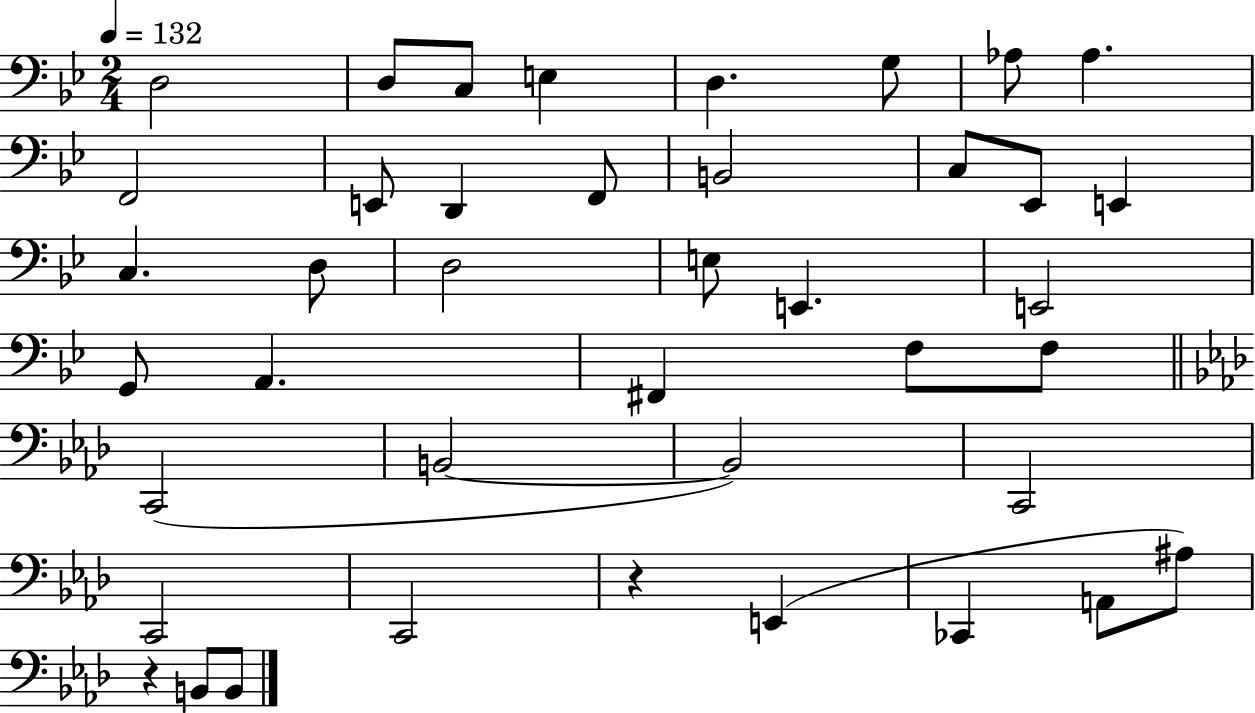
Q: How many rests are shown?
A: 2